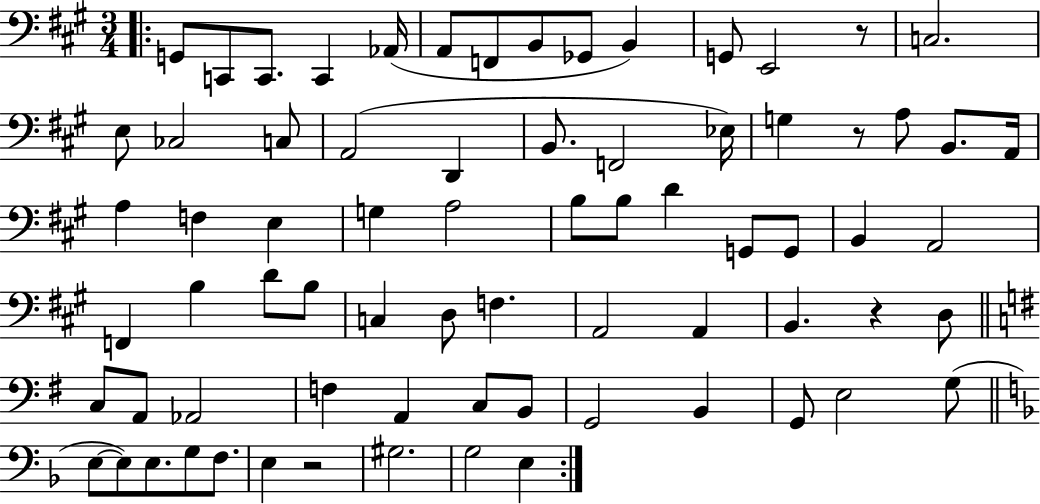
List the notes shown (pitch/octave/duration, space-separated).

G2/e C2/e C2/e. C2/q Ab2/s A2/e F2/e B2/e Gb2/e B2/q G2/e E2/h R/e C3/h. E3/e Cb3/h C3/e A2/h D2/q B2/e. F2/h Eb3/s G3/q R/e A3/e B2/e. A2/s A3/q F3/q E3/q G3/q A3/h B3/e B3/e D4/q G2/e G2/e B2/q A2/h F2/q B3/q D4/e B3/e C3/q D3/e F3/q. A2/h A2/q B2/q. R/q D3/e C3/e A2/e Ab2/h F3/q A2/q C3/e B2/e G2/h B2/q G2/e E3/h G3/e E3/e E3/e E3/e. G3/e F3/e. E3/q R/h G#3/h. G3/h E3/q